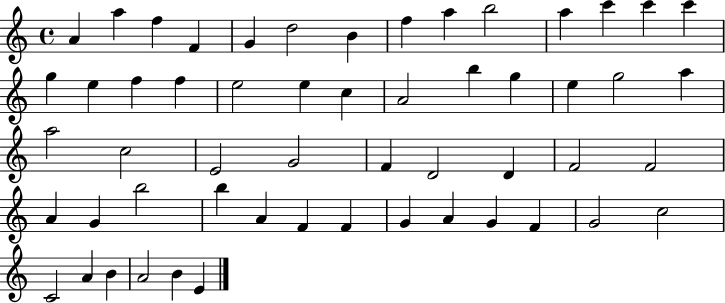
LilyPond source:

{
  \clef treble
  \time 4/4
  \defaultTimeSignature
  \key c \major
  a'4 a''4 f''4 f'4 | g'4 d''2 b'4 | f''4 a''4 b''2 | a''4 c'''4 c'''4 c'''4 | \break g''4 e''4 f''4 f''4 | e''2 e''4 c''4 | a'2 b''4 g''4 | e''4 g''2 a''4 | \break a''2 c''2 | e'2 g'2 | f'4 d'2 d'4 | f'2 f'2 | \break a'4 g'4 b''2 | b''4 a'4 f'4 f'4 | g'4 a'4 g'4 f'4 | g'2 c''2 | \break c'2 a'4 b'4 | a'2 b'4 e'4 | \bar "|."
}